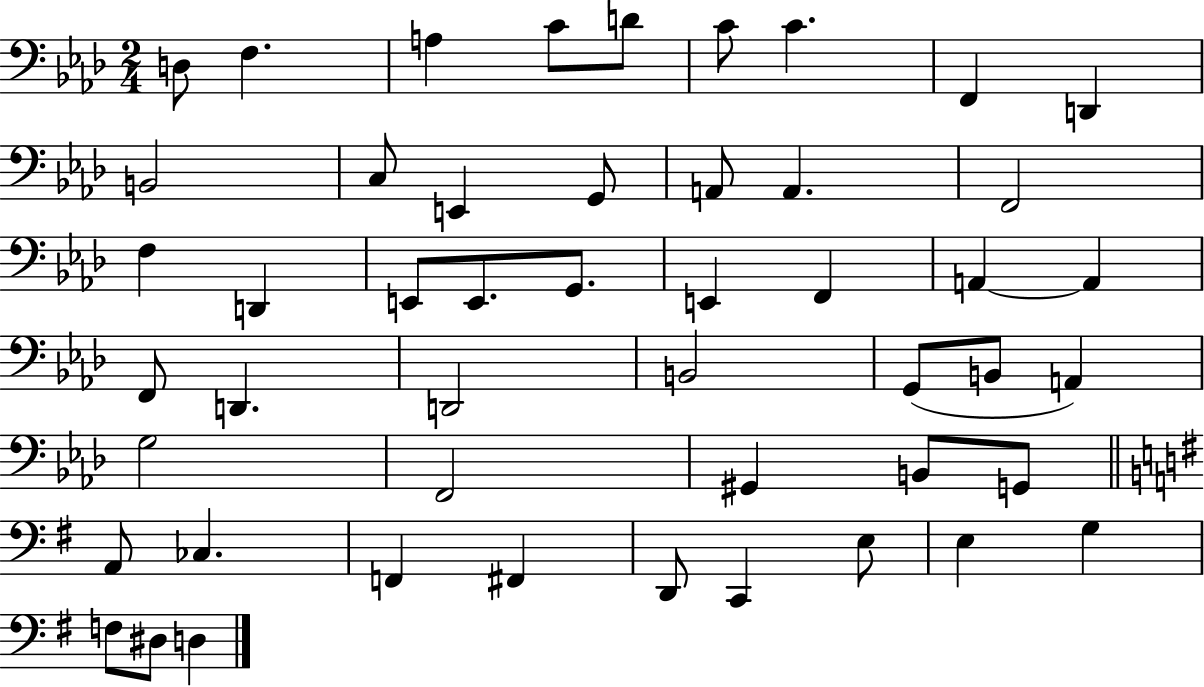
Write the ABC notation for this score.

X:1
T:
M:2/4
L:1/8
K:Ab clef=bass
=D, F,3 | =A,2 C =D | C C3 | F,,2 =D,,2 |
=B,,4 | C, =E,,2 G,, | =A,, =A,,3 | F,,4 |
F,2 =D,,2 | =E,, =E,,3/2 G,,3/2 | =E,,2 F,,2 | =A,,2- =A,,2 |
F,, =D,,3 | =D,,4 | =B,,4 | (G,, =B,, =A,,2) |
G,4 | F,,4 | ^G,,2 =B,, =G,, ||
K:G clef=bass
A,, _C,3 | =F,,2 ^F,,2 | D,, C,,2 E, | E,2 G,2 |
=F, ^D, =D,2 |]